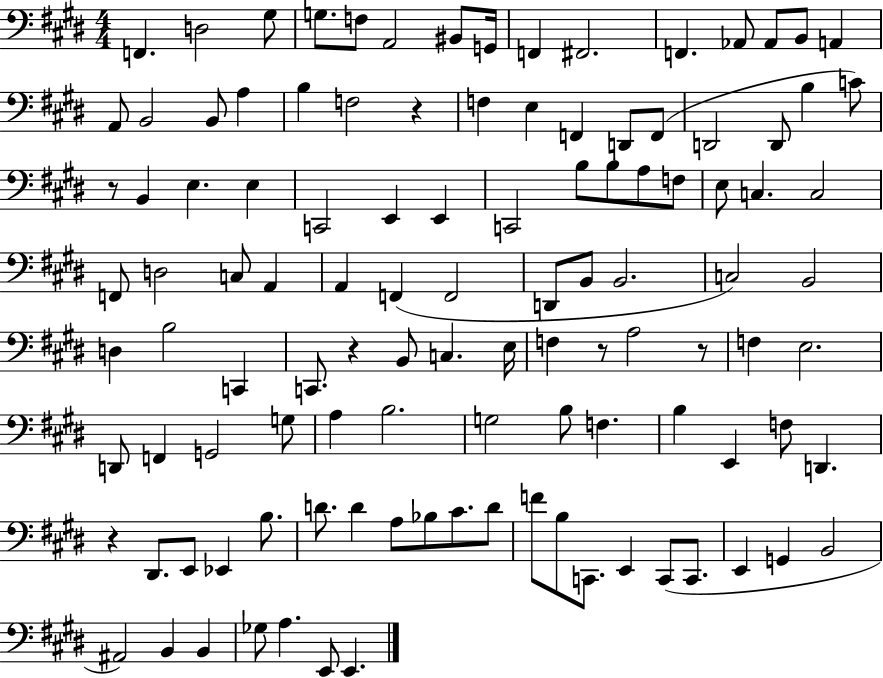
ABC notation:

X:1
T:
M:4/4
L:1/8
K:E clef=bass
=F,,3 =D,4 G, | =G,3/2 =F, A,,4 ^B,, =G,,/2 | =F,,2 ^F,,6 | =F,,3 _A,, _A,, B,, =A,,2 |
A,, B,,4 B,, A,2 | B,2 =F,4 z2 | =F,2 E,2 =F,,2 =D,, (=F,, | =D,,4 =D,, B,2 =C) |
z B,,2 E,3 E,2 | =C,,4 E,,2 E,,2 | =C,,4 B, B, A, =F, | E, =C,3 =C,4 |
=F,, =D,4 =C, A,,2 | A,,2 (=F,,2 =F,,4 | =D,, B,, B,,6 | =C,4) B,,4 |
=D,2 B,4 =C,,2 | =C,,3/2 z2 B,, =C,3 E,/2 | =F,2 z A,4 z | =F,2 E,6 |
=D,, =F,,2 =G,,4 =G, | A,2 B,6 | =G,4 B, =F,3 | B,2 E,,2 =F, =D,,3 |
z2 D,,3/2 E,, _E,,2 B,3/2 | =D3/2 =D2 A, _B, C3/2 =D | =F B, =C,,3/2 E,,2 (=C,, =C,,3/2 | E,,2 =G,,2 B,,4 |
^A,,4) B,,2 B,,2 | _G, A,3 E,, E,,3 |]